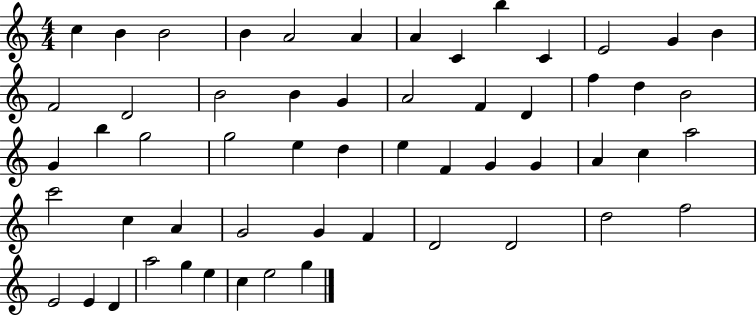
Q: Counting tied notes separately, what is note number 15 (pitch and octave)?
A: D4